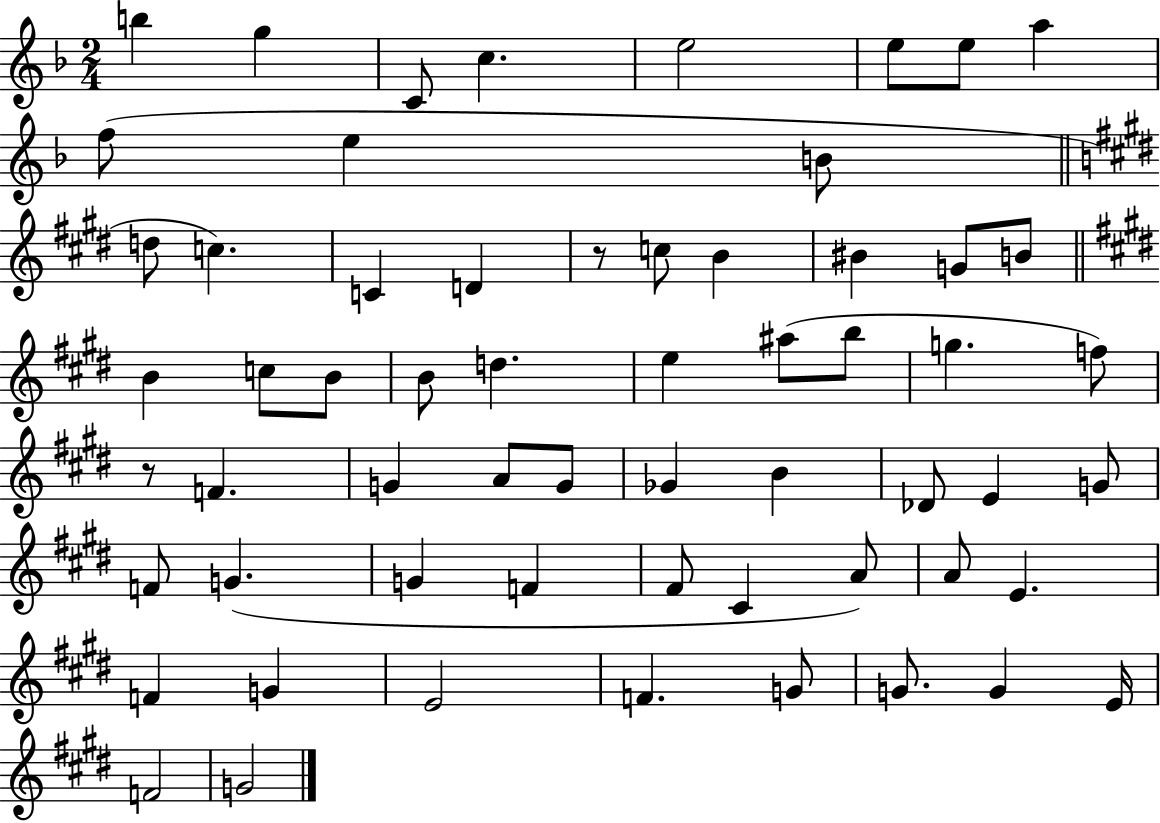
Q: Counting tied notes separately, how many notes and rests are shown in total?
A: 60